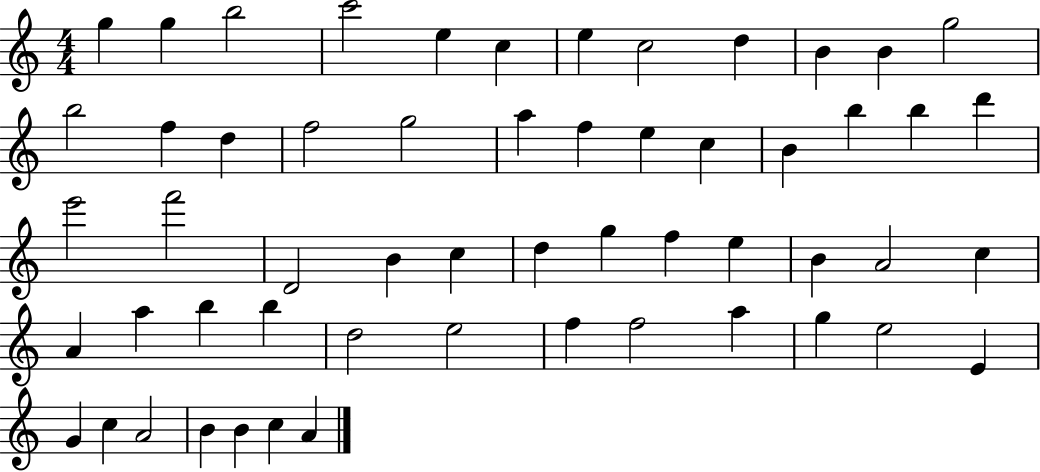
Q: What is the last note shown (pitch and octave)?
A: A4